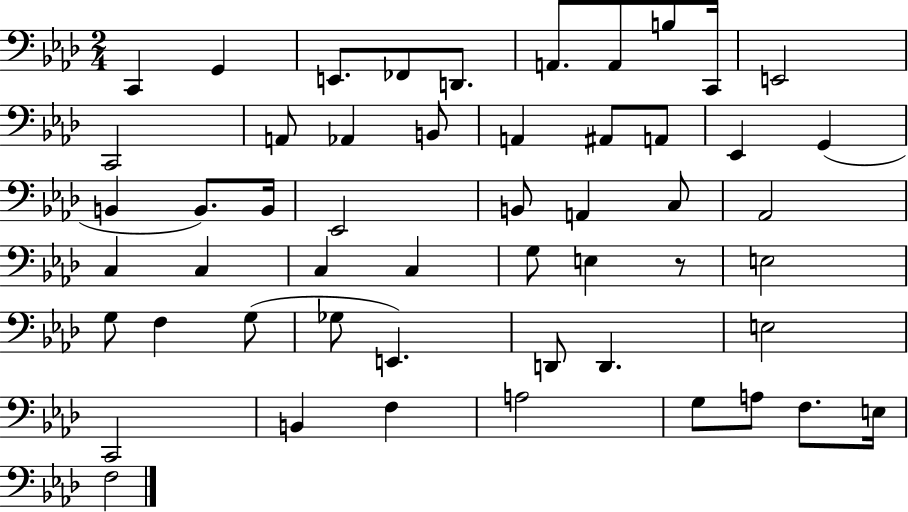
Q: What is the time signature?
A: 2/4